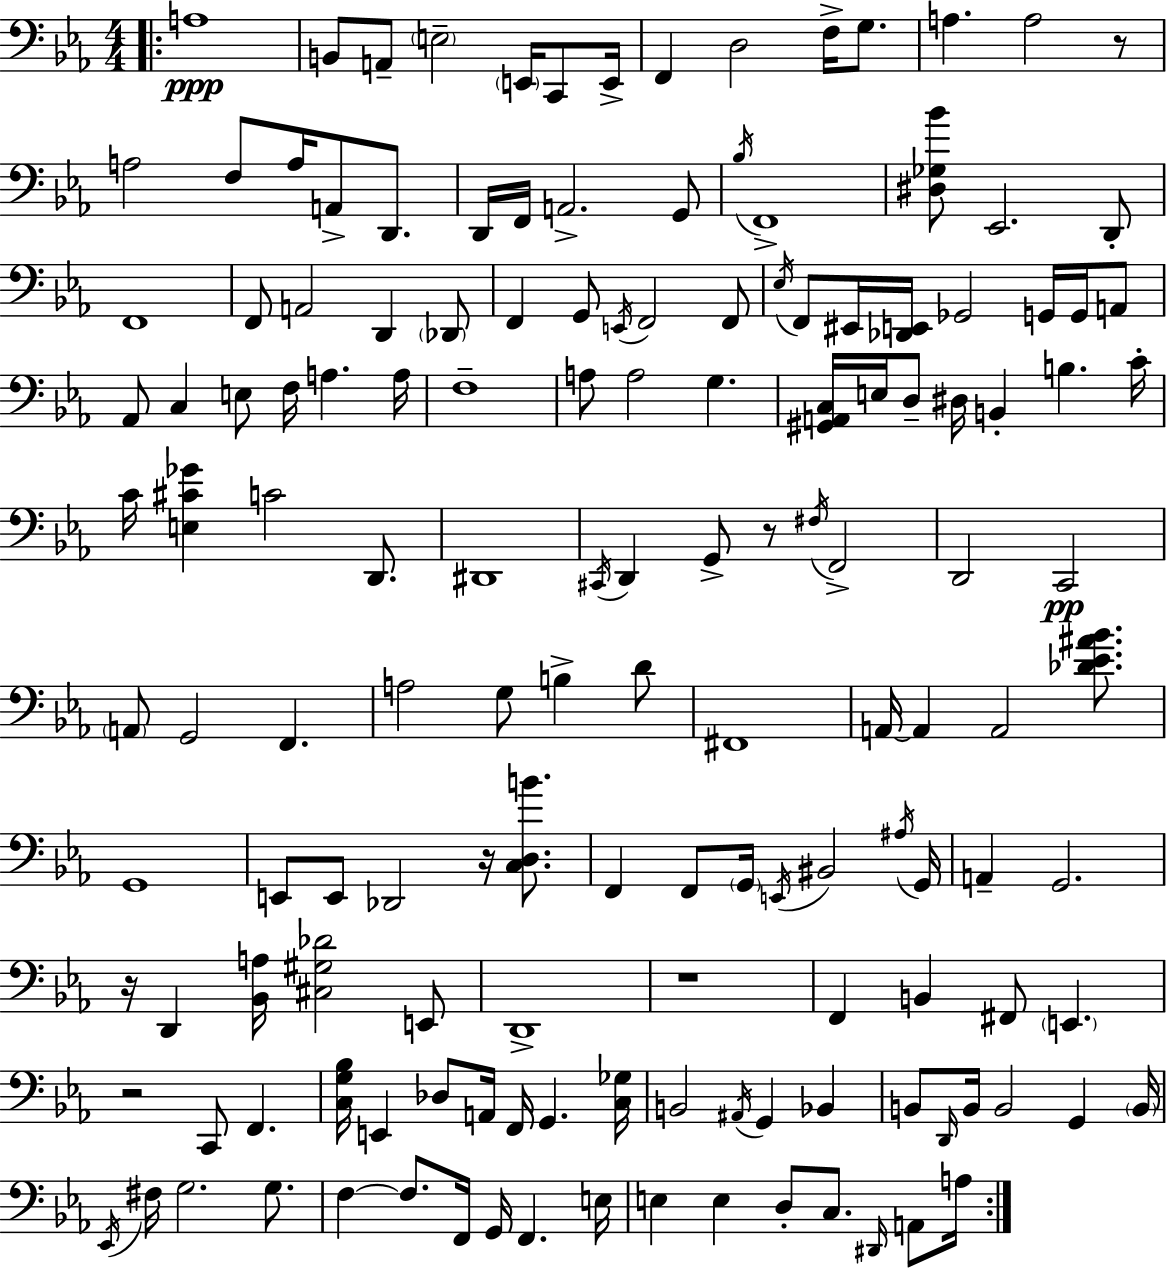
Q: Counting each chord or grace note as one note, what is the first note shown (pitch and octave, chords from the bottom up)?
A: A3